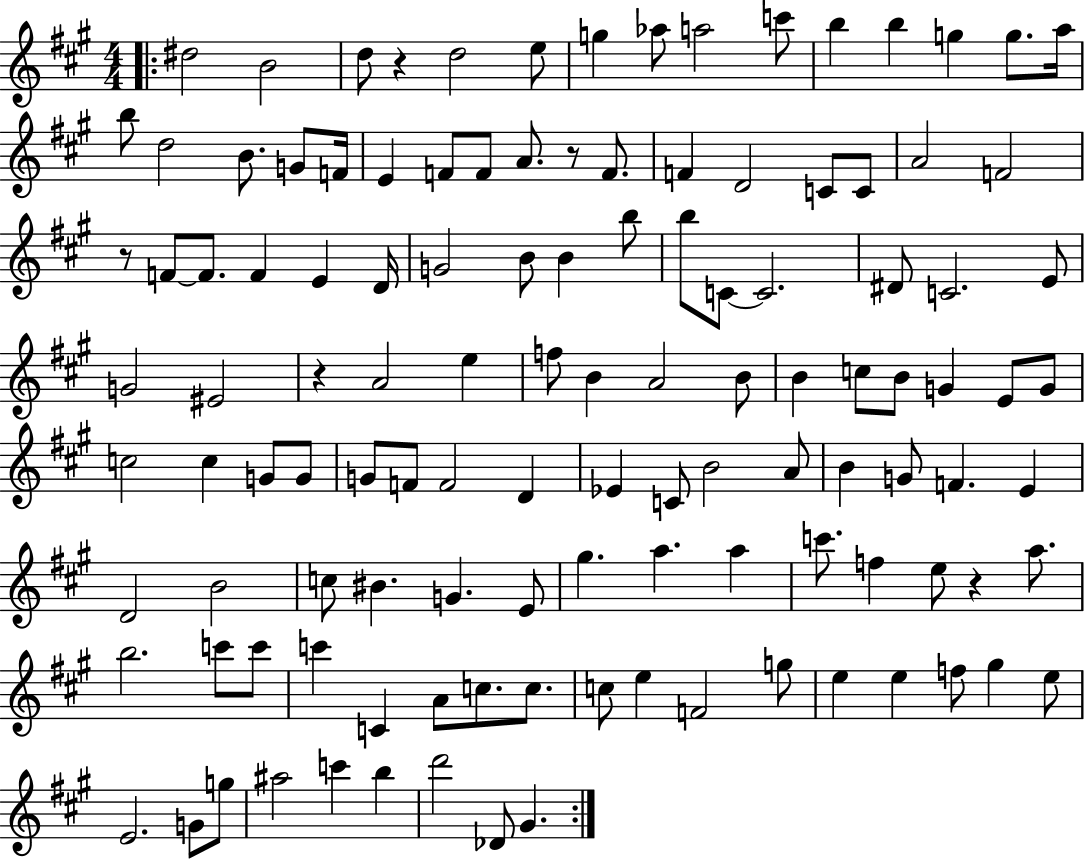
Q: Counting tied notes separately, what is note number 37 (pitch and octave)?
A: B4